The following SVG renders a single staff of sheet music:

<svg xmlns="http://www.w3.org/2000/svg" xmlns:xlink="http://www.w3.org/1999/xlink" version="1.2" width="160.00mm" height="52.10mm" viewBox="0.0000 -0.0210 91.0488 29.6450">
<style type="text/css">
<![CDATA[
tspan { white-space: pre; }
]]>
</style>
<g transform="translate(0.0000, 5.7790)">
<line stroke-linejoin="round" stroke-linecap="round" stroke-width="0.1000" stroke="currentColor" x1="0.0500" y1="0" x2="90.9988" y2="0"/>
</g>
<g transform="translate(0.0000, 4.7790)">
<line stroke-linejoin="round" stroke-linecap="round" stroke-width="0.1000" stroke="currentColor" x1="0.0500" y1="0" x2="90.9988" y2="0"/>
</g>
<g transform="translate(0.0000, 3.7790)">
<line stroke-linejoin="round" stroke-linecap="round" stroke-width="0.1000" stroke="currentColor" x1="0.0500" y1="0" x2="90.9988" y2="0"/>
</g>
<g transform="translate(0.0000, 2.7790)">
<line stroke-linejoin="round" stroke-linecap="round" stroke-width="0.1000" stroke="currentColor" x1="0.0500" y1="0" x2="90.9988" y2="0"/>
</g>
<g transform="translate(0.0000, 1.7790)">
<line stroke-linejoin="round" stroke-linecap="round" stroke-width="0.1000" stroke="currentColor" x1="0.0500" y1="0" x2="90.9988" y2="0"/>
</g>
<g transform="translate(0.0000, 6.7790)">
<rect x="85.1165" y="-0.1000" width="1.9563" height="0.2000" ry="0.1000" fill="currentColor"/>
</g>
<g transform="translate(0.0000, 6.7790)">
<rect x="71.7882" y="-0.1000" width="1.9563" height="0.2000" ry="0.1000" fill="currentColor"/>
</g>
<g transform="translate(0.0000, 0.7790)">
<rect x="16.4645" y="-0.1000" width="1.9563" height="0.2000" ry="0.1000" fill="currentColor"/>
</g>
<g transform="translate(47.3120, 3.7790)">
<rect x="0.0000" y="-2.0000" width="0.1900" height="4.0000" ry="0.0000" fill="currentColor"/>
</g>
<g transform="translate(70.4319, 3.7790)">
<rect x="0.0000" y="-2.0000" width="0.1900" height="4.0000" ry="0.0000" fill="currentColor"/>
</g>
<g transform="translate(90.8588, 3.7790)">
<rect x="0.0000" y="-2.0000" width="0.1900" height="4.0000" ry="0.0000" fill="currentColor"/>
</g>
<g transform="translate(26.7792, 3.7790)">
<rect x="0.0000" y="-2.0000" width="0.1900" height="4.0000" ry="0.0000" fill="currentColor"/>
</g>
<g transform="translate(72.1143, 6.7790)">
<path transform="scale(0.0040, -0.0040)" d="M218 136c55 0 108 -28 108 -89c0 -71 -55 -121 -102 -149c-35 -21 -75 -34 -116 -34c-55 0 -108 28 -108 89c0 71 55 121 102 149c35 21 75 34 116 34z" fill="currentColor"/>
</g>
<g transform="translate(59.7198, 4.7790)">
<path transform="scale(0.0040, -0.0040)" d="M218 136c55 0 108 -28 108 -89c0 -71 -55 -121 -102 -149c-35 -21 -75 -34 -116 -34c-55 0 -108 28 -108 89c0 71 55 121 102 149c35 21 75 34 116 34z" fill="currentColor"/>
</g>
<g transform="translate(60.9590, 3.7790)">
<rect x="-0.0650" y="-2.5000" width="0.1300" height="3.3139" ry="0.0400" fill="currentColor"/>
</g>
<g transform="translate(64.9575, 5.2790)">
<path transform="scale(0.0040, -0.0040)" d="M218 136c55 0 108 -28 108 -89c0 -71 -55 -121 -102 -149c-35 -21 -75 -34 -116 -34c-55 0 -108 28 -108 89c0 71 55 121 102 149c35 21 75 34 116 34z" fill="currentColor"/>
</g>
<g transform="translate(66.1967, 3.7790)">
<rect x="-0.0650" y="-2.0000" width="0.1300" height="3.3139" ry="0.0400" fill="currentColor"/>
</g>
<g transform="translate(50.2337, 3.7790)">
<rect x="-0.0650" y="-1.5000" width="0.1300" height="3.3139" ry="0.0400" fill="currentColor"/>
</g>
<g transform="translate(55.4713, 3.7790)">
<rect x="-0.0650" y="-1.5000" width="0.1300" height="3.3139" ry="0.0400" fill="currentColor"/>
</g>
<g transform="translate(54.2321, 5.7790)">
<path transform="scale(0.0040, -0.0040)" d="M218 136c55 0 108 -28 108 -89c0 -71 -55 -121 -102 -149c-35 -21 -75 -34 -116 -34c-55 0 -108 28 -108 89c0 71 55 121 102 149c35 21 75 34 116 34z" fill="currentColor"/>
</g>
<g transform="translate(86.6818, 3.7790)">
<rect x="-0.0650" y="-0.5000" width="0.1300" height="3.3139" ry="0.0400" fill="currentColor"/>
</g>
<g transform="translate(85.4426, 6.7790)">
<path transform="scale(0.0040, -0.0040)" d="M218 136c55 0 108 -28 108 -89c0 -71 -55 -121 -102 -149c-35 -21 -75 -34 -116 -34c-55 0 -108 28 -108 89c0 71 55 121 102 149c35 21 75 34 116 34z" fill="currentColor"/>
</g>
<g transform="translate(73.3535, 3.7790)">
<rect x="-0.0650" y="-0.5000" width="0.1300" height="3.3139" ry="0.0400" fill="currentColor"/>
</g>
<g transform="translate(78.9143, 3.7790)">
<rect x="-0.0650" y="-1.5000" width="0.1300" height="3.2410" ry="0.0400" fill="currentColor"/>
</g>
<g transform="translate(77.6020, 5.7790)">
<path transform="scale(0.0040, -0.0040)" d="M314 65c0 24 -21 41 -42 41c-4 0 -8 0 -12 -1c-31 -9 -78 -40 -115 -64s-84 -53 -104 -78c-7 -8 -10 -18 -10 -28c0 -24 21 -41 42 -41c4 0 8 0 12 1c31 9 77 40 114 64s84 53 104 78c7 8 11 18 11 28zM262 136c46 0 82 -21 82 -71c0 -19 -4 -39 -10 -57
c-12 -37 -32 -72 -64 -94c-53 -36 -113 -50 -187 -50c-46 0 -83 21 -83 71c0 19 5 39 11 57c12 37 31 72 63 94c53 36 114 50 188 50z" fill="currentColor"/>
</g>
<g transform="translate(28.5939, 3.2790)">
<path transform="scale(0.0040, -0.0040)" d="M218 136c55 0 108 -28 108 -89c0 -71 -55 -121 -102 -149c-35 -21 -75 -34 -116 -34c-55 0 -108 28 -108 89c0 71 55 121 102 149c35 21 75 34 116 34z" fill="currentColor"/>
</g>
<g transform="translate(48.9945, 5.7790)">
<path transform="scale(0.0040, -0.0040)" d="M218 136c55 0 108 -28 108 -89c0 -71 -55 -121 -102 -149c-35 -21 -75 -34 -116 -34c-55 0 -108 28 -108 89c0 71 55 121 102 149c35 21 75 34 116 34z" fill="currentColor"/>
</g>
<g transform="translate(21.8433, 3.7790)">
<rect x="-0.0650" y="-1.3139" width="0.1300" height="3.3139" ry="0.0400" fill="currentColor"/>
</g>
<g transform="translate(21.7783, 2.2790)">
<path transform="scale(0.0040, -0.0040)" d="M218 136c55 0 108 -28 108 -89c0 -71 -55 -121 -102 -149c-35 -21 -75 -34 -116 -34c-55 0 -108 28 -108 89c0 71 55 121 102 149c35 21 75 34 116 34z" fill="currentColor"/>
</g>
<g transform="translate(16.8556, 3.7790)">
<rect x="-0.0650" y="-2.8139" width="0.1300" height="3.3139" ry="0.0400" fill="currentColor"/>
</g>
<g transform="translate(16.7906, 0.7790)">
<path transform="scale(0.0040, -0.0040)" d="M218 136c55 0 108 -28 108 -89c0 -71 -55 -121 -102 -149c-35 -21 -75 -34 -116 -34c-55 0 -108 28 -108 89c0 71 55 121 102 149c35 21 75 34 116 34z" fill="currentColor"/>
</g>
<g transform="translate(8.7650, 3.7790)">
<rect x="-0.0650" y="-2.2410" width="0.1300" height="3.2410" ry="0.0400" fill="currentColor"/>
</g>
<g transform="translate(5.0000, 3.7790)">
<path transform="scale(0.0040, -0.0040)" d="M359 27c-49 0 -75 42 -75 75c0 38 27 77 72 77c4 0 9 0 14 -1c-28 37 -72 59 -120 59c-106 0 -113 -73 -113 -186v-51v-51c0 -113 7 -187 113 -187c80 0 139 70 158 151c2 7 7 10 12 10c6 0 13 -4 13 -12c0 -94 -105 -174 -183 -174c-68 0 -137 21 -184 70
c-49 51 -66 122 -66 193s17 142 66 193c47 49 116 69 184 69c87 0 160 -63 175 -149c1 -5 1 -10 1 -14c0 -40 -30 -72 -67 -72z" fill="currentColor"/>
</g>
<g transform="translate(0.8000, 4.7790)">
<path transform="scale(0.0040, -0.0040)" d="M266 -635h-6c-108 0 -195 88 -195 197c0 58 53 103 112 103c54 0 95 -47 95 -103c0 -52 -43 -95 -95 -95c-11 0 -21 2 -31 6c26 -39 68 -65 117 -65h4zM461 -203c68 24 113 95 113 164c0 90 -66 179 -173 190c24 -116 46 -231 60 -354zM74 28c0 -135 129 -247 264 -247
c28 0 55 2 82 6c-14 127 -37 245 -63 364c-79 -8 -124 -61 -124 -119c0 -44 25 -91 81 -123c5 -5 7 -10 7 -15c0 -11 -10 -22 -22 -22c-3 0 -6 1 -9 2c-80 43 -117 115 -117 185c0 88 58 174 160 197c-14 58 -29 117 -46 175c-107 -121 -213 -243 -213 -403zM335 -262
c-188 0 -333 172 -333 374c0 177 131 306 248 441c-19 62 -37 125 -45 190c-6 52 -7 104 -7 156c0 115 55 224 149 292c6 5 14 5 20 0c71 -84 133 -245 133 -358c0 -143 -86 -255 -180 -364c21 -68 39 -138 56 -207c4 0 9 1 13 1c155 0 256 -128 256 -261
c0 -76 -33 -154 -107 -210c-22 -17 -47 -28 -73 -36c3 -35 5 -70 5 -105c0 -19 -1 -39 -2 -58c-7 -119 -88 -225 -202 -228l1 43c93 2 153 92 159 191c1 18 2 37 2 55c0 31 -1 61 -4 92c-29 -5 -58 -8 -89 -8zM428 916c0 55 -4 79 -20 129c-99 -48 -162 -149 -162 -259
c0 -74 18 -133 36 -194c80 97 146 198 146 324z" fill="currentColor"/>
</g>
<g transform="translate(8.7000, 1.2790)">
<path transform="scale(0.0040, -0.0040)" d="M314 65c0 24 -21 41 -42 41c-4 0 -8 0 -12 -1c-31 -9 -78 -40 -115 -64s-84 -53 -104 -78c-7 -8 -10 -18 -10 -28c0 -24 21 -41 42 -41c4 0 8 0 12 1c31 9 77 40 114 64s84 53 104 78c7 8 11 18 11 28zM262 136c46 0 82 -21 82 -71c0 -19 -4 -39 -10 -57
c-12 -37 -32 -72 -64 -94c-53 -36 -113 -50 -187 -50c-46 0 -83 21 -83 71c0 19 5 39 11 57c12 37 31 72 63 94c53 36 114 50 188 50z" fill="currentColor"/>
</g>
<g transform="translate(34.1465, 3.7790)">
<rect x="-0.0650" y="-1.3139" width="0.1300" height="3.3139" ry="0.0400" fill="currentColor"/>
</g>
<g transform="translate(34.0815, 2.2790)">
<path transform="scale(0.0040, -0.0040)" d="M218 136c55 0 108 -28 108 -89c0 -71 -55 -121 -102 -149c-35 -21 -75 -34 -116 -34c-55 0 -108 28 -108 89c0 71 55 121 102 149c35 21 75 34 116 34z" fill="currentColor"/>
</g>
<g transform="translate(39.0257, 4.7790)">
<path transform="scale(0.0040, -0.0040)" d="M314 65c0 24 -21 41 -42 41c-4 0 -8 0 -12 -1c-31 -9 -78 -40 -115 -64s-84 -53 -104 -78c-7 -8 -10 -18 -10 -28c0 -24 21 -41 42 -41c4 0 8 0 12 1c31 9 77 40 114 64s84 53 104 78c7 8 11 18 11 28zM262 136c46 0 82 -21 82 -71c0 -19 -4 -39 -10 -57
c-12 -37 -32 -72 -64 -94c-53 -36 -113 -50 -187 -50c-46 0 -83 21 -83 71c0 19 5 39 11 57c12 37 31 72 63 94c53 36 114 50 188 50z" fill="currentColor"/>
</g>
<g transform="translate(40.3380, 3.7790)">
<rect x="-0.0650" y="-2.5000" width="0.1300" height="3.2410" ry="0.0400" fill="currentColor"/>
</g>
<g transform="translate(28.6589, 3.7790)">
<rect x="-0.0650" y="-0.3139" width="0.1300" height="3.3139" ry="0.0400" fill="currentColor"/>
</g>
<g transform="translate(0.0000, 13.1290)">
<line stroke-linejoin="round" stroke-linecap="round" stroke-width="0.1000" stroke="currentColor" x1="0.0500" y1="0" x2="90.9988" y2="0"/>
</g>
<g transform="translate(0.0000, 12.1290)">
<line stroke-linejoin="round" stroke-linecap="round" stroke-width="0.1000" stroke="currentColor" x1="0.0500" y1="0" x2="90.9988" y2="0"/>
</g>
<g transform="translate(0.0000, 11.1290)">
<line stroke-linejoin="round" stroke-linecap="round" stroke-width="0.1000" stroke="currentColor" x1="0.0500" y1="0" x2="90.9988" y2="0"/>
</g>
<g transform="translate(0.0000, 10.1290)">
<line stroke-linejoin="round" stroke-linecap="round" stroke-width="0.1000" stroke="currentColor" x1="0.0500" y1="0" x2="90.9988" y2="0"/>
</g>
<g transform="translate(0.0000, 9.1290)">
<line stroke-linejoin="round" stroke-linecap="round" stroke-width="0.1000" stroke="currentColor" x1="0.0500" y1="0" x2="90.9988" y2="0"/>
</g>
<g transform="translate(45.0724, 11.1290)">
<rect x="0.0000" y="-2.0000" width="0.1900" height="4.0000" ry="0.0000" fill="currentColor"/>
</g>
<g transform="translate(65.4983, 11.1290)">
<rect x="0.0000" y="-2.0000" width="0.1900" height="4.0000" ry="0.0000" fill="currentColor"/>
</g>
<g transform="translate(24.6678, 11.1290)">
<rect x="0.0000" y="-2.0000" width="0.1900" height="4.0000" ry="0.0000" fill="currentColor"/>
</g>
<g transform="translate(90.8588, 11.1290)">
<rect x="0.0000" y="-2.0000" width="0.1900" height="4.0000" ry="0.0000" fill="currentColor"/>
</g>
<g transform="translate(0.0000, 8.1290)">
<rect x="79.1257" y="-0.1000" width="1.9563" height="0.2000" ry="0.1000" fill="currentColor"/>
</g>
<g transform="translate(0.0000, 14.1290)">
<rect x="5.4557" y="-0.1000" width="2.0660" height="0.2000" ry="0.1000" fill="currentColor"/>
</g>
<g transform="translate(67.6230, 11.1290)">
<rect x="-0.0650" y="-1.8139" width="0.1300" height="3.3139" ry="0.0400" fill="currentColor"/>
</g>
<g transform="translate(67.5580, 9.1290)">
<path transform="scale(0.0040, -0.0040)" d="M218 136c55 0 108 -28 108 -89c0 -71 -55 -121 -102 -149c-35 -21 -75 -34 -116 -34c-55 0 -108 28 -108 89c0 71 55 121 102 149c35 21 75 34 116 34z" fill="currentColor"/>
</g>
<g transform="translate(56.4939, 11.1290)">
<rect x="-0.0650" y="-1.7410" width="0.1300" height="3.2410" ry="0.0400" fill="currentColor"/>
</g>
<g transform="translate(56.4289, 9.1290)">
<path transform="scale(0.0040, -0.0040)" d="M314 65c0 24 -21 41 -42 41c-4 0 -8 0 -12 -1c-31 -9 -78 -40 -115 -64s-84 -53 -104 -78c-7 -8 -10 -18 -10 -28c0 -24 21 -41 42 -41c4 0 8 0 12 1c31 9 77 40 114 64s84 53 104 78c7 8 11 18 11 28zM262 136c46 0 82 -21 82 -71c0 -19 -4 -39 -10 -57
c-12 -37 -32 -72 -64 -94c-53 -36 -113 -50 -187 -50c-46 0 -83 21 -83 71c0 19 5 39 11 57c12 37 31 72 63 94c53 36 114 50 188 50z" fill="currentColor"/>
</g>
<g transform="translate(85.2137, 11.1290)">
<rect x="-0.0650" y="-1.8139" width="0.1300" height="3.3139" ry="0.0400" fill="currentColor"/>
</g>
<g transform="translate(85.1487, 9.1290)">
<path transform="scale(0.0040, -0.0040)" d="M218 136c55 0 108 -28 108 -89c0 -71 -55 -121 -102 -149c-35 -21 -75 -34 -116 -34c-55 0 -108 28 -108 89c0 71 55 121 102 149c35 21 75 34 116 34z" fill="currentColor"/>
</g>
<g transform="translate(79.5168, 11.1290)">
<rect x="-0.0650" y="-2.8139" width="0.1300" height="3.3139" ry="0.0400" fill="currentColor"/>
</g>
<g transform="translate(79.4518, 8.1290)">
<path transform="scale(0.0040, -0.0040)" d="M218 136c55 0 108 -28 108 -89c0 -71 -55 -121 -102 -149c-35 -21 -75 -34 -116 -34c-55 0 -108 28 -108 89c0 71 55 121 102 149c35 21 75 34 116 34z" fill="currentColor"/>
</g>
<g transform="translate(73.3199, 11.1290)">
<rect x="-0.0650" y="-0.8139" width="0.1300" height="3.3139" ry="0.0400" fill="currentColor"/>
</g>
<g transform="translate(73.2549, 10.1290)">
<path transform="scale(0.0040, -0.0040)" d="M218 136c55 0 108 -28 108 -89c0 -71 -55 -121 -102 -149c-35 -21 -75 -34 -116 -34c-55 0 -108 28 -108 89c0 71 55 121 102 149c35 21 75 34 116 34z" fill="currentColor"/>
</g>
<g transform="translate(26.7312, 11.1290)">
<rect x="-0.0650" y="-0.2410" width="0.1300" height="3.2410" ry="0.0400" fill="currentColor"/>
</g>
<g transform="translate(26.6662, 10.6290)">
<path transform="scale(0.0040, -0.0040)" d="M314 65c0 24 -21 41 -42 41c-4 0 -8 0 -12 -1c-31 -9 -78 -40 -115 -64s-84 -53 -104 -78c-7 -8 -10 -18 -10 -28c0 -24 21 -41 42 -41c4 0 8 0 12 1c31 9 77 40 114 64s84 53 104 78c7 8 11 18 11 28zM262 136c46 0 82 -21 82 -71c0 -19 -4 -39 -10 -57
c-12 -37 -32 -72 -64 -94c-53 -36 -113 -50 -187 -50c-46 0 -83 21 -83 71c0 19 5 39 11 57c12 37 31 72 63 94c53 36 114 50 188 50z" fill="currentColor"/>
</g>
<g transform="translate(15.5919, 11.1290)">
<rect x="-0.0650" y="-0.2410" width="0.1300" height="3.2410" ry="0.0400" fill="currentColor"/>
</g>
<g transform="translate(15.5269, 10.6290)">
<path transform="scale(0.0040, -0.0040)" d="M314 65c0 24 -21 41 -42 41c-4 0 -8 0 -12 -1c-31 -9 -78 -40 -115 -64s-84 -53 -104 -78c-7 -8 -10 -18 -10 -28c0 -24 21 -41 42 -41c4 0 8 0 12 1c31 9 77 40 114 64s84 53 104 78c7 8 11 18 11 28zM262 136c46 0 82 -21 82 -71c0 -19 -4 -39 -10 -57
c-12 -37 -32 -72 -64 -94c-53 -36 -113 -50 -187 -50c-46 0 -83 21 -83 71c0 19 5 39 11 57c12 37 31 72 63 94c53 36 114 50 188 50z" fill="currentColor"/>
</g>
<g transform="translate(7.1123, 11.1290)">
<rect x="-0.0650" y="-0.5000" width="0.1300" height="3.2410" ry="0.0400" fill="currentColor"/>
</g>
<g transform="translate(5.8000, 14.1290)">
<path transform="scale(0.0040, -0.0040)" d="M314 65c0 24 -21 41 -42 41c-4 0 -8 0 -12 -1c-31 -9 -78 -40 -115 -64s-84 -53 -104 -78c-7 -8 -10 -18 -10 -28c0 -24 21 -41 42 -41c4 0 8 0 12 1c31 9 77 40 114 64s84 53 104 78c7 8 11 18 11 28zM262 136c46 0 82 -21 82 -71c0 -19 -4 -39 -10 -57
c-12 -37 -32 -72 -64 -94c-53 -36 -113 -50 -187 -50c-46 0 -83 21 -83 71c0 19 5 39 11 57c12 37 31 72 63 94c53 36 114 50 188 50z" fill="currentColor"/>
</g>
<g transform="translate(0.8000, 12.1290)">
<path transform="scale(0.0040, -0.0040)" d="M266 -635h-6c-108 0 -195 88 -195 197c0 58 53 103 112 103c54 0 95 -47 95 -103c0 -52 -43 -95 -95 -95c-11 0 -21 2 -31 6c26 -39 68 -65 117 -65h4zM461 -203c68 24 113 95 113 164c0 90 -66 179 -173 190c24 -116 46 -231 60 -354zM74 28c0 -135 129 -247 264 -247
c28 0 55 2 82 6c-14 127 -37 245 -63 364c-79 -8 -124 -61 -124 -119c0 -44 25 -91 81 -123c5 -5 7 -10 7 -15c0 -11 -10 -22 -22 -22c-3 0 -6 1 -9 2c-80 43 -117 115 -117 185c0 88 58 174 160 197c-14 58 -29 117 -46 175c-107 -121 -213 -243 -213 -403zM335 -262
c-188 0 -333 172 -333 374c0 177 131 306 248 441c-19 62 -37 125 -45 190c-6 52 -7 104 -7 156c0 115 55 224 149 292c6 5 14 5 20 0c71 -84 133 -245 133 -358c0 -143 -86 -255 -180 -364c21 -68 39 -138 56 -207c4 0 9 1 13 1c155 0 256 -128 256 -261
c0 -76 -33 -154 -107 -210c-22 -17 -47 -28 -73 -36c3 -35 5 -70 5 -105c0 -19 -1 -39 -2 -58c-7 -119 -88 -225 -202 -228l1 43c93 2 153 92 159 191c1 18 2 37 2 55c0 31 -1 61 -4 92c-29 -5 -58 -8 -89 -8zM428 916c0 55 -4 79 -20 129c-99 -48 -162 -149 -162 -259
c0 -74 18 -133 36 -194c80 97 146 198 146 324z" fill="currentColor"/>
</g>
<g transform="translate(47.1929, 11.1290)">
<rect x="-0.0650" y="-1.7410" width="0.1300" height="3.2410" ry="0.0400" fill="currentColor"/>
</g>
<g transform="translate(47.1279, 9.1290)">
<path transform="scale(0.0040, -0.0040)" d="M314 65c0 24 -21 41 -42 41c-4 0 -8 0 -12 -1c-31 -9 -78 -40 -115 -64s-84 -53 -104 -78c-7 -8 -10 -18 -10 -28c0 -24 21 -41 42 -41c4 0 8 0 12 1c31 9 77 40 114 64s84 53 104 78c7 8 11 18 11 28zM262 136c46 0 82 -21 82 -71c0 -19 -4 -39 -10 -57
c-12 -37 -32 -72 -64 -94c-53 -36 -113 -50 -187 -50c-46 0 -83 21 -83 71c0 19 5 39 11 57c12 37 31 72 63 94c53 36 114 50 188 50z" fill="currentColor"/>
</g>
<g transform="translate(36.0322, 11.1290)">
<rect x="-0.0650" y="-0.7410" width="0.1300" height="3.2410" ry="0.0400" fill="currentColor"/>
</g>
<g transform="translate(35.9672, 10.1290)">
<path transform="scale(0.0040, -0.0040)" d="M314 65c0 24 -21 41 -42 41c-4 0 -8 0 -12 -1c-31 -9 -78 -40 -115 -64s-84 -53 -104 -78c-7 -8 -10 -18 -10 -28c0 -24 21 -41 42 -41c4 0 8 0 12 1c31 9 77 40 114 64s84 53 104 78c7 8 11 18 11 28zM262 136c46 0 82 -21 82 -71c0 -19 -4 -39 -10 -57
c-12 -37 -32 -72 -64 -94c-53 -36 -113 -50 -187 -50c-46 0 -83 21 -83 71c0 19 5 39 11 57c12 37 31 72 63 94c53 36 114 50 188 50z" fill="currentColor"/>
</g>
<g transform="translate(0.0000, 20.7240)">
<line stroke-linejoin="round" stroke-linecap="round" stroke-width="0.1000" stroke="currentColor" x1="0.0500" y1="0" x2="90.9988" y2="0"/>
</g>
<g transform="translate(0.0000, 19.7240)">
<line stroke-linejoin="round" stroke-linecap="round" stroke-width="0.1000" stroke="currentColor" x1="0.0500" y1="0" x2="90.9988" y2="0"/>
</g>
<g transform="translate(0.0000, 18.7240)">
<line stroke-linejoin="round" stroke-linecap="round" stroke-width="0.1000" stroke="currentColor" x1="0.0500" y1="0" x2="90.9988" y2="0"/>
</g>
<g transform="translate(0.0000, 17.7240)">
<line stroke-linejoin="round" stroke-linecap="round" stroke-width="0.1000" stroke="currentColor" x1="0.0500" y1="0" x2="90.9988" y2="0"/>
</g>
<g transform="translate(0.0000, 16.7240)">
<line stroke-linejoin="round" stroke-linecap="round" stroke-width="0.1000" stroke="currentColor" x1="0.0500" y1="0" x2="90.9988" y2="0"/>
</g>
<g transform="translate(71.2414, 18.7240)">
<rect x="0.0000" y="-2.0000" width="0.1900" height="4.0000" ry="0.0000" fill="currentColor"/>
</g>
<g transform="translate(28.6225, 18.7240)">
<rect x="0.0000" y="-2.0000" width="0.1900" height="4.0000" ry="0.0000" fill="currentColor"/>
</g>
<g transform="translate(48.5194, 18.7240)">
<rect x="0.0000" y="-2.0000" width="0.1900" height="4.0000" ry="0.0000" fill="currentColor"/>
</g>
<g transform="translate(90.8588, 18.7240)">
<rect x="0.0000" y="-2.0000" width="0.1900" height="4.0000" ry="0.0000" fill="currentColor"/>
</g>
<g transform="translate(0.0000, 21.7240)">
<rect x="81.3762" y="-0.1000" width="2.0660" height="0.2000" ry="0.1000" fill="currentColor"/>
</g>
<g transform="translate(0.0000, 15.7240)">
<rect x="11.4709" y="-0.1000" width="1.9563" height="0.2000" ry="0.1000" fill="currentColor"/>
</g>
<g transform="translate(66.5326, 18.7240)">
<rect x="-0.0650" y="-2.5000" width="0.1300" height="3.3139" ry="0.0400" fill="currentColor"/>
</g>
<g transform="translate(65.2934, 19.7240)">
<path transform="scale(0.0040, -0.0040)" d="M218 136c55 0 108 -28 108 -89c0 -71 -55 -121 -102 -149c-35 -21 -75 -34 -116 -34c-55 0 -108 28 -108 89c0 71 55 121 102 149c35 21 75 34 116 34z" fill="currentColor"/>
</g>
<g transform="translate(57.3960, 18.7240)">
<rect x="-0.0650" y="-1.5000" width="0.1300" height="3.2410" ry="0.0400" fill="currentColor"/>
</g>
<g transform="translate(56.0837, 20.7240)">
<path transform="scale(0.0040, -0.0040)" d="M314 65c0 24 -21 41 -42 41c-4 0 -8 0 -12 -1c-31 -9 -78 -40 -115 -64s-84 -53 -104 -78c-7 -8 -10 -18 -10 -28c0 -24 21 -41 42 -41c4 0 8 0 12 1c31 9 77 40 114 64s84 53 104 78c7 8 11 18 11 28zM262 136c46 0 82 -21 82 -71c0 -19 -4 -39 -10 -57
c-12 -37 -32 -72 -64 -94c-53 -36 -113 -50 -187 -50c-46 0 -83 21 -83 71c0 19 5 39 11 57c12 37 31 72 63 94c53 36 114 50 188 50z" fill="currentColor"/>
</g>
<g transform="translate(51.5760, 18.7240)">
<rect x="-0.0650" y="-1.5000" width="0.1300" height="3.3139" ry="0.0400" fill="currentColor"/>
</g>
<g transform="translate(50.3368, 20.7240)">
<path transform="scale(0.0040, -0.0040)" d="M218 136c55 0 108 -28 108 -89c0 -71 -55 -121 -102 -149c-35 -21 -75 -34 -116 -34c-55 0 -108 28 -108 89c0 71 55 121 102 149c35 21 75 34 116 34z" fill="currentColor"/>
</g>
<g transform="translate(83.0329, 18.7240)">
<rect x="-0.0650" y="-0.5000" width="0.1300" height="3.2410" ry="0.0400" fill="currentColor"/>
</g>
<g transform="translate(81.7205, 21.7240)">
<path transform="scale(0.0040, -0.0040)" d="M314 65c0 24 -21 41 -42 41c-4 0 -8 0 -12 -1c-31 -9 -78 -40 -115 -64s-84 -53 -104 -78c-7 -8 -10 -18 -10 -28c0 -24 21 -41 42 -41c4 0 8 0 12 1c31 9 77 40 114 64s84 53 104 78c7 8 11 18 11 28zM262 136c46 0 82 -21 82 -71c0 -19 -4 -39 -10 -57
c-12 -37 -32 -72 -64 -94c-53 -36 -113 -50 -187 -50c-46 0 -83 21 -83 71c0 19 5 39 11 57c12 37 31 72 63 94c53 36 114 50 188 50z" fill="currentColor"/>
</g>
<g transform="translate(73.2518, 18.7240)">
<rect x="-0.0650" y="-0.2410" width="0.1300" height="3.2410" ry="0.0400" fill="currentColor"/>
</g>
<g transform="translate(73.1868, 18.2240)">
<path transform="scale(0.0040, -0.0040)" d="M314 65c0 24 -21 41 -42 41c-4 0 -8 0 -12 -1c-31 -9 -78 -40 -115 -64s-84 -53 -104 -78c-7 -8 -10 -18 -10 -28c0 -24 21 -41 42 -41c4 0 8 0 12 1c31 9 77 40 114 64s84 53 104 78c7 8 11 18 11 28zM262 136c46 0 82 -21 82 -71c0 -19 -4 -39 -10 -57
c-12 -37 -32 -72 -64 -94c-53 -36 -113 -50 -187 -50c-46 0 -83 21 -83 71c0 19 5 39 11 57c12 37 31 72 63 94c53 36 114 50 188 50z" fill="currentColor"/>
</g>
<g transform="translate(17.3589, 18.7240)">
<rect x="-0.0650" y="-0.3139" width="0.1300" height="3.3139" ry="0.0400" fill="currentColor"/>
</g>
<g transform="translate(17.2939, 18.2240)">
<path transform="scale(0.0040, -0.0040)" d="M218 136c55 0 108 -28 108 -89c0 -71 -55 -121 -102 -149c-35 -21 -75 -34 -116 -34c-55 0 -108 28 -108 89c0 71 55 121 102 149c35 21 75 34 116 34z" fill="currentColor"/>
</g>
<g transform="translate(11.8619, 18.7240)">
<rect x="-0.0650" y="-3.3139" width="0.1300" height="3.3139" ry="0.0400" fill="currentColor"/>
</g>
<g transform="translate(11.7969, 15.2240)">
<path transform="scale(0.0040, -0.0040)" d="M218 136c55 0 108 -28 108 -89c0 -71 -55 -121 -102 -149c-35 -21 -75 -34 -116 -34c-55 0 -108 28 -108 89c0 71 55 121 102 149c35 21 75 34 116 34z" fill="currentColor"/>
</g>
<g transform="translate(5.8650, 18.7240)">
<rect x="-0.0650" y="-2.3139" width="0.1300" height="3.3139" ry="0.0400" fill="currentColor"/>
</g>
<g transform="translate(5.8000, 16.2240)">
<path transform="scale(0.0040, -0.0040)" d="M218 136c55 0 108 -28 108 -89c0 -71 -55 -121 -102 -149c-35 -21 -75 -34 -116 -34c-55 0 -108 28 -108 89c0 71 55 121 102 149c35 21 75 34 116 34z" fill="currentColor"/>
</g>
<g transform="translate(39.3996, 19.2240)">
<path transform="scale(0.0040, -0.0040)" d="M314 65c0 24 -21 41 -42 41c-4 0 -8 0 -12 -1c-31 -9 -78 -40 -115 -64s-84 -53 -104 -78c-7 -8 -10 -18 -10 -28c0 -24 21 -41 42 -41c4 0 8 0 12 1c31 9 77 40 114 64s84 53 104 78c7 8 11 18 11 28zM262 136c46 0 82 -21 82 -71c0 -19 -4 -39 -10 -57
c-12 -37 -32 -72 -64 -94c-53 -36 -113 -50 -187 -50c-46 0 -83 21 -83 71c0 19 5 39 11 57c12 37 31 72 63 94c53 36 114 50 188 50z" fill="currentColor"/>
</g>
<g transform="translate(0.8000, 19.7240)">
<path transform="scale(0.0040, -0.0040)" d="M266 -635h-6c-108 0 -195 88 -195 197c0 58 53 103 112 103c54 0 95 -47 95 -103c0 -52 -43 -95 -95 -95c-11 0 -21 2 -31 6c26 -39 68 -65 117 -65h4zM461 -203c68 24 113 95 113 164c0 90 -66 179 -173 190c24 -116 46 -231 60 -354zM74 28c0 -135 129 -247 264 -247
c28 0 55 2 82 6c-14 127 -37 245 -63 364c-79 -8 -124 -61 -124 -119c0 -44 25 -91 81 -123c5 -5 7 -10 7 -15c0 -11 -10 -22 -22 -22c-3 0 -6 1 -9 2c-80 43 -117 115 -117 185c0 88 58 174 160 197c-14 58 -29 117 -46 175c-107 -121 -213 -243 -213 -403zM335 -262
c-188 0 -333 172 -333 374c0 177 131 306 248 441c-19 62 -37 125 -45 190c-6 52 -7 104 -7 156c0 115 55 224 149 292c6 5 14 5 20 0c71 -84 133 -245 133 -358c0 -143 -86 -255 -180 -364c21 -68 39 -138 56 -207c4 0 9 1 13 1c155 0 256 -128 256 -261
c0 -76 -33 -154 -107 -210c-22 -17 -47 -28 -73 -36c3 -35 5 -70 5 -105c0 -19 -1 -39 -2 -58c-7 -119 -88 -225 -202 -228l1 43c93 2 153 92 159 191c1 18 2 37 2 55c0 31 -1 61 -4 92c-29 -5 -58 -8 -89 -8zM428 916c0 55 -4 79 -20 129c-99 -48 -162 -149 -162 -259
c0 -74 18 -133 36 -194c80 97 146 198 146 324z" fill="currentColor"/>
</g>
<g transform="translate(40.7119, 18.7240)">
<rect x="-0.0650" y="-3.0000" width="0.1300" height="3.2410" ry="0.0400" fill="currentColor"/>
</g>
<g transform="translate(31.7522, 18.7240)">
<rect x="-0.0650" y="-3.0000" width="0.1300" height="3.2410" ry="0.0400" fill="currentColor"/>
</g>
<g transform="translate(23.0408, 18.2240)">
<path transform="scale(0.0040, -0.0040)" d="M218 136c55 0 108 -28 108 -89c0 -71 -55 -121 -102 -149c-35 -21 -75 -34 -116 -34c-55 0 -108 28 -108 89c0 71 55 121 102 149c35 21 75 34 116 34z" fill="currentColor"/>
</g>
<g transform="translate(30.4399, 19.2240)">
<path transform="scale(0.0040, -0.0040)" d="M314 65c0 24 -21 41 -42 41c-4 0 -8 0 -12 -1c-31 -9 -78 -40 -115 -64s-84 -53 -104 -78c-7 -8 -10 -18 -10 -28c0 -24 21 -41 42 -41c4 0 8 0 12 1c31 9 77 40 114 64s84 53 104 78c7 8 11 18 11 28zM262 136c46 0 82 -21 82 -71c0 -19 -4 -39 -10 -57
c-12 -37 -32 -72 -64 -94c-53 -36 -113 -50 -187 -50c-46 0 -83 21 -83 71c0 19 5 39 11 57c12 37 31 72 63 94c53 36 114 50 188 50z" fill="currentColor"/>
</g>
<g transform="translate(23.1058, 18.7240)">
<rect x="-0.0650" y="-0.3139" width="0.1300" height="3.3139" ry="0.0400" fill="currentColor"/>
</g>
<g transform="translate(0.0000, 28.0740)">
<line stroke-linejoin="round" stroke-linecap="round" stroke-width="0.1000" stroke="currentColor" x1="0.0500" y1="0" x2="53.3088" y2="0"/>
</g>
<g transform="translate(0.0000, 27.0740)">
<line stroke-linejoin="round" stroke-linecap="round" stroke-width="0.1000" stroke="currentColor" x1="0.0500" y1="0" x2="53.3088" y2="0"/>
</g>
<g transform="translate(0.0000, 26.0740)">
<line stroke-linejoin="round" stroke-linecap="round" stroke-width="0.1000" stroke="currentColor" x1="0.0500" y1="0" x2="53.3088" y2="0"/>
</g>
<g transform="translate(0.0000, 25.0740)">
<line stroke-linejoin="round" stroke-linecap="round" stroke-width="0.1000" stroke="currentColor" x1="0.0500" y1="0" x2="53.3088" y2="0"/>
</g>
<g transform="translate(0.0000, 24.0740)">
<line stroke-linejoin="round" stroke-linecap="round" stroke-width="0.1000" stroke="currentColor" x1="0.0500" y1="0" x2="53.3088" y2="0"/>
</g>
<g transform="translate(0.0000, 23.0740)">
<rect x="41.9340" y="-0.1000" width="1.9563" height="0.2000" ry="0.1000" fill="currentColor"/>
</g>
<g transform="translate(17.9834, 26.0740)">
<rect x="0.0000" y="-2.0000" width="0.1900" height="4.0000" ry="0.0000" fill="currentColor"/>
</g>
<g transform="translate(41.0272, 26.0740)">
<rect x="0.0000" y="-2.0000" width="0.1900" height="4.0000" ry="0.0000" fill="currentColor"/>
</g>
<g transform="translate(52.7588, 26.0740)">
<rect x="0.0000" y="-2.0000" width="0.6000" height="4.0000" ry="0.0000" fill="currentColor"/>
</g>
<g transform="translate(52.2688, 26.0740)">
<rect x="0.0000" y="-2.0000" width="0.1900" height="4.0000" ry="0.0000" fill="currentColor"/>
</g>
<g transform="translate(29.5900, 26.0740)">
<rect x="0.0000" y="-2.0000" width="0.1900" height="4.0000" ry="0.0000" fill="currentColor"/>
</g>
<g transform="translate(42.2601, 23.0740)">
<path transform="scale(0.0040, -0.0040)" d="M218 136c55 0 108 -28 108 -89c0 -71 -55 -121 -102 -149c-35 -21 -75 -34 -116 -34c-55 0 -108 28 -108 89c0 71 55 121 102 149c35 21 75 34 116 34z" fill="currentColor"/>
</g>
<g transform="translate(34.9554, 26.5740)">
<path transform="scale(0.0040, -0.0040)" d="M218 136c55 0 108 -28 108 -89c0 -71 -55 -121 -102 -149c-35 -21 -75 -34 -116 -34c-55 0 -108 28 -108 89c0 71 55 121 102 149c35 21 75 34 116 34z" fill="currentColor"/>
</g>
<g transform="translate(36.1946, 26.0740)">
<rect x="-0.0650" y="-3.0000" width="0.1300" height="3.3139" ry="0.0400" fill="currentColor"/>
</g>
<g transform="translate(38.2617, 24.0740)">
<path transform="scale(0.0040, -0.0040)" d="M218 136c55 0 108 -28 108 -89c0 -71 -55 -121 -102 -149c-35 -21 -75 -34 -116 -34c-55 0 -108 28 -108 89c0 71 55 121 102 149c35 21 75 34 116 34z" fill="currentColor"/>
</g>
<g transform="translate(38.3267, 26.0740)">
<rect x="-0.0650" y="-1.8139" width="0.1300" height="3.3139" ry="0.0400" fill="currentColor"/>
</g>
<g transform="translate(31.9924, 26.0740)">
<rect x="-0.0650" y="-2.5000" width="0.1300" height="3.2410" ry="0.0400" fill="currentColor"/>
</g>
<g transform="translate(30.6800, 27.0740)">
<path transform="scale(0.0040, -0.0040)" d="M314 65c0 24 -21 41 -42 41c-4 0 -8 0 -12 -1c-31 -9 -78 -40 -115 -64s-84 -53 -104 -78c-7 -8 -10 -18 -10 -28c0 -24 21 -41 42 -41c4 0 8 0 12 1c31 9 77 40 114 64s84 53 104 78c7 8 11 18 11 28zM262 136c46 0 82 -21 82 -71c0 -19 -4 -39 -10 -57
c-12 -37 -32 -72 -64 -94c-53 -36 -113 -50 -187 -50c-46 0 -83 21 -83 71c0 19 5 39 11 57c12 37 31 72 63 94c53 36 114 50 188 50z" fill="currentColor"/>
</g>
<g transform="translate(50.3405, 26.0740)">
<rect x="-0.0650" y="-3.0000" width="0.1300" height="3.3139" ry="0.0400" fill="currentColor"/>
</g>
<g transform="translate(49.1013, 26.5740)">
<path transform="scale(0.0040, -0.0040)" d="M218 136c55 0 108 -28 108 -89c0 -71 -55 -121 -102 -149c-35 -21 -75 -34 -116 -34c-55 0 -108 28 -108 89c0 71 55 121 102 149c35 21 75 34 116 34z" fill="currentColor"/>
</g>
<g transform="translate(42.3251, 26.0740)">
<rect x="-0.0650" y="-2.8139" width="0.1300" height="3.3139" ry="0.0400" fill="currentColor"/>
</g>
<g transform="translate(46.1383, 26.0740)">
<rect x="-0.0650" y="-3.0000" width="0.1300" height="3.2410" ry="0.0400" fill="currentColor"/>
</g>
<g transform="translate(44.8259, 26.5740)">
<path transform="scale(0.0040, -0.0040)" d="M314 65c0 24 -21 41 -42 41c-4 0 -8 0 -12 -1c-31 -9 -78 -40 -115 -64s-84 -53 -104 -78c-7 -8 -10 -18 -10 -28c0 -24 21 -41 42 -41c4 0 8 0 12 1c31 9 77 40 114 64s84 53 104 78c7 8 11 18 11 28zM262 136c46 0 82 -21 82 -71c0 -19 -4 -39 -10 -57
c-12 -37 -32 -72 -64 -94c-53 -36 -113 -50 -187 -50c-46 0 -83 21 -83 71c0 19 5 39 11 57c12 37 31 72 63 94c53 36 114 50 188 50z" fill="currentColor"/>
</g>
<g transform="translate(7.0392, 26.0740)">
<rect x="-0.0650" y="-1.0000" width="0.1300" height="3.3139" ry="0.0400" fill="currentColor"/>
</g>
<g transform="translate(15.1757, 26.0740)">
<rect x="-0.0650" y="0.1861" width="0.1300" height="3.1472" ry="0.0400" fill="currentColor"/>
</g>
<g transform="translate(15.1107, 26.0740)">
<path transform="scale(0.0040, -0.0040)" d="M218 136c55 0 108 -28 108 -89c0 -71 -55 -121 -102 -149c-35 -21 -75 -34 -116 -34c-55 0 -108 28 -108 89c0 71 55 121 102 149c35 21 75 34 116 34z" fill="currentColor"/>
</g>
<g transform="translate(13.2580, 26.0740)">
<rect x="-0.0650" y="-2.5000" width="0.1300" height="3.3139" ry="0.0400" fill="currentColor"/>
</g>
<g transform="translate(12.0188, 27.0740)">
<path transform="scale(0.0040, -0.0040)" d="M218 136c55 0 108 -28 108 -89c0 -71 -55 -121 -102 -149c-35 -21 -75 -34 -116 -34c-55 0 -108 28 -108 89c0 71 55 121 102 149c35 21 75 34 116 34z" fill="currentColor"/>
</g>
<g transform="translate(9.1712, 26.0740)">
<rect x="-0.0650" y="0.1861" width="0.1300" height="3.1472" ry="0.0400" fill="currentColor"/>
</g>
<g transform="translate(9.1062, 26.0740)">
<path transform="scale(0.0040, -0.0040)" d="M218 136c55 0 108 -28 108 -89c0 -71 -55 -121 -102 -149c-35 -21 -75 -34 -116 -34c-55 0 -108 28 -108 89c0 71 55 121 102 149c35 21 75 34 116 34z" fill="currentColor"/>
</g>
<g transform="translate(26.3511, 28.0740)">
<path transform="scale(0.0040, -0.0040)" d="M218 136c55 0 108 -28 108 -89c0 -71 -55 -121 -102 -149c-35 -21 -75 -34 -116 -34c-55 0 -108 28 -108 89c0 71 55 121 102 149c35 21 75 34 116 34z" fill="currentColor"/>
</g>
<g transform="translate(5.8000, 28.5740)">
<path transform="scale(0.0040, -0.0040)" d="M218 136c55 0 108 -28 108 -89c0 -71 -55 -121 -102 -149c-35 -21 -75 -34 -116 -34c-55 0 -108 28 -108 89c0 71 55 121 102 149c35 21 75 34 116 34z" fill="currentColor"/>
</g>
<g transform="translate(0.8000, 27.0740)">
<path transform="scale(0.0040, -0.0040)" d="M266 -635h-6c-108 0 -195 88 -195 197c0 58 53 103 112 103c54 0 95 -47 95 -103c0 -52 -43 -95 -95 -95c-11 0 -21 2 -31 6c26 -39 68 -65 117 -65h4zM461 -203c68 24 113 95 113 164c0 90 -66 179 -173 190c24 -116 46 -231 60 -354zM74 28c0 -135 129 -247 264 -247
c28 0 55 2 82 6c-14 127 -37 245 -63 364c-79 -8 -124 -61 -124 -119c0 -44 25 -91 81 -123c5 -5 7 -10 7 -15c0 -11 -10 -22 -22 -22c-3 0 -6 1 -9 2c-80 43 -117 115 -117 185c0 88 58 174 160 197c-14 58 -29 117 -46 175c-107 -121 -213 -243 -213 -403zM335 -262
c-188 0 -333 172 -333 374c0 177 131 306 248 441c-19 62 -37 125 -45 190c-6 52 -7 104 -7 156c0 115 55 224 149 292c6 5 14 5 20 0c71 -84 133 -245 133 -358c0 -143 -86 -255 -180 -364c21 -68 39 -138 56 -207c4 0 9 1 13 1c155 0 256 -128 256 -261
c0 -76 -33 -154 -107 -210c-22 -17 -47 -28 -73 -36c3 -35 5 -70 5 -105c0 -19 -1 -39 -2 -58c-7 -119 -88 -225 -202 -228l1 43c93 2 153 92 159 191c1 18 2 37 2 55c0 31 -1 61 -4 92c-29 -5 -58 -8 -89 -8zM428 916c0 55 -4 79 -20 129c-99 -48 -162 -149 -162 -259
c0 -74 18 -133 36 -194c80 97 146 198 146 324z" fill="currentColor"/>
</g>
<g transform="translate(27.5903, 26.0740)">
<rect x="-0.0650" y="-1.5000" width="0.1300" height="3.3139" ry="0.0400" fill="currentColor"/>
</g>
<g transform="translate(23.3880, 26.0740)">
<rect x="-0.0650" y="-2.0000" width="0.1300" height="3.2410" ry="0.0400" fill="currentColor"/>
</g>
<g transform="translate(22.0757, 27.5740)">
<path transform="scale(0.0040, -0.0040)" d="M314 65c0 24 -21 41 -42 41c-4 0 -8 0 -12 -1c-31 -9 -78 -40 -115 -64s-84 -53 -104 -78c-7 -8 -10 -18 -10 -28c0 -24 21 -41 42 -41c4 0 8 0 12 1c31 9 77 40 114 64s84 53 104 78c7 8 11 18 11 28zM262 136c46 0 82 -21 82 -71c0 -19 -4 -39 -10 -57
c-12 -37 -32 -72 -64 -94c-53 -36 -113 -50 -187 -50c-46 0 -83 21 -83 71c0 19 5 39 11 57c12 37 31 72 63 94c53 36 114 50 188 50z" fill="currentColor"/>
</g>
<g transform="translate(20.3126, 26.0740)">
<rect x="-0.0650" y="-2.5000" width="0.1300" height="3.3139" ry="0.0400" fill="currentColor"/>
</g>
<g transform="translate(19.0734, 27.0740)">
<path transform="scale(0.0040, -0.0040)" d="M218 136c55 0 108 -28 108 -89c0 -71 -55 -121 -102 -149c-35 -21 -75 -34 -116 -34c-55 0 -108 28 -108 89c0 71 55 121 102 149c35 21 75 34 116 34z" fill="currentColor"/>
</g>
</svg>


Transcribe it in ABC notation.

X:1
T:
M:C
L:1/8
K:C
g4 a2 e2 | c2 e2 G4 | E2 E2 G2 F2 | C2 E4 C2 |
C4 c4 | c4 d4 | f4 f4 | f2 d2 a2 f2 |
g2 b2 c2 c2 | A4 A4 | E2 E4 G2 | c4 C4 |
D2 B2 G2 B2 | G2 F4 E2 | G4 A2 f2 | a2 A4 A2 |]